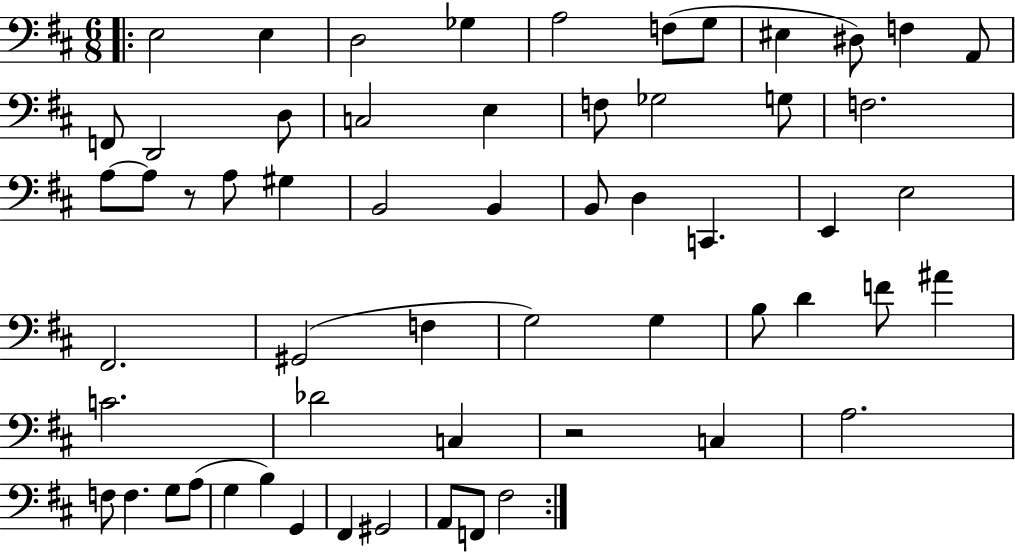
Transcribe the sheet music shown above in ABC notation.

X:1
T:
M:6/8
L:1/8
K:D clef=bass
|: E,4 E,2 | D,4 _G,2 | A,4 (=F, G, | ^E,2 ^D,) =F,2 A,, |
=F,, D,,4 D, | =C,4 E,2 | =F, _G,4 =G, | =F,6 |
A,- A, z A, ^G,2 | B,,4 B,,2 | B,, D,2 =C,,3 | E,,2 E,4 |
F,,6 | (^G,,4 =F,2 | G,4) G,2 | B, D2 =F ^A2 |
=C6 | _D4 =C,2 | z4 =C,2 | A,6 |
=F, =F,3 G, (A, | G,2 B,2) G,,2 | F,,2 ^G,,4 | A,, =F,, ^F,4 :|